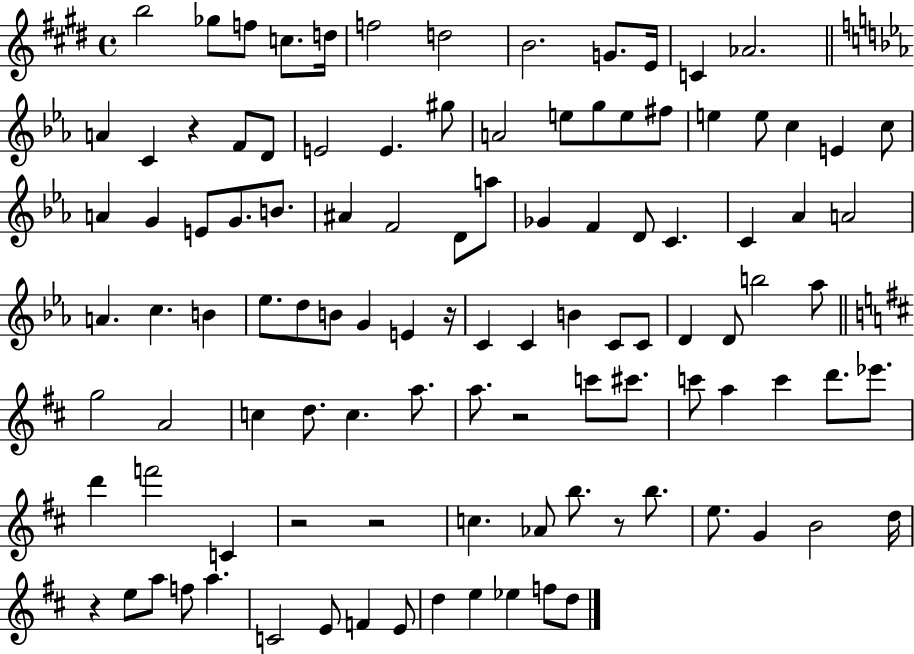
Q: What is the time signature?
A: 4/4